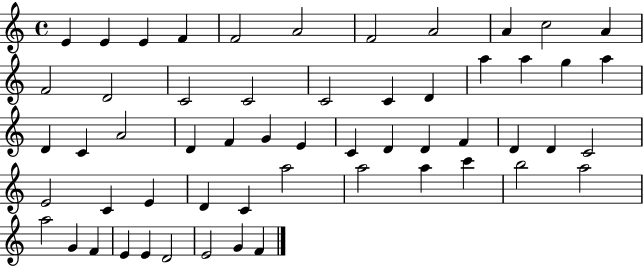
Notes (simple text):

E4/q E4/q E4/q F4/q F4/h A4/h F4/h A4/h A4/q C5/h A4/q F4/h D4/h C4/h C4/h C4/h C4/q D4/q A5/q A5/q G5/q A5/q D4/q C4/q A4/h D4/q F4/q G4/q E4/q C4/q D4/q D4/q F4/q D4/q D4/q C4/h E4/h C4/q E4/q D4/q C4/q A5/h A5/h A5/q C6/q B5/h A5/h A5/h G4/q F4/q E4/q E4/q D4/h E4/h G4/q F4/q